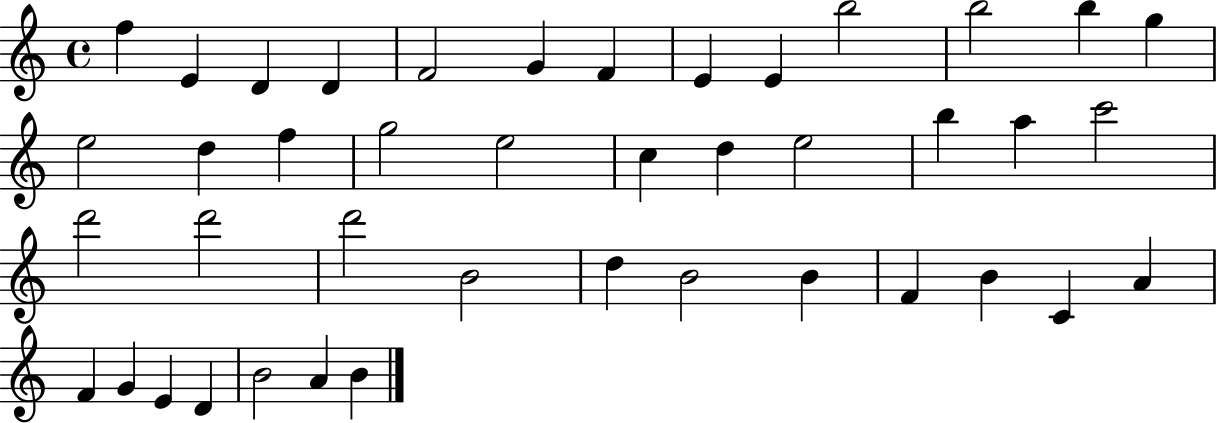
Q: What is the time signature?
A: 4/4